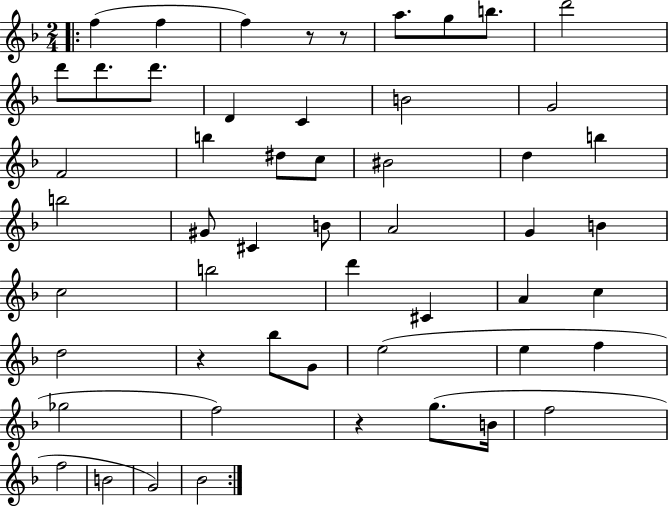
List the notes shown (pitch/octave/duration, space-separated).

F5/q F5/q F5/q R/e R/e A5/e. G5/e B5/e. D6/h D6/e D6/e. D6/e. D4/q C4/q B4/h G4/h F4/h B5/q D#5/e C5/e B#4/h D5/q B5/q B5/h G#4/e C#4/q B4/e A4/h G4/q B4/q C5/h B5/h D6/q C#4/q A4/q C5/q D5/h R/q Bb5/e G4/e E5/h E5/q F5/q Gb5/h F5/h R/q G5/e. B4/s F5/h F5/h B4/h G4/h Bb4/h